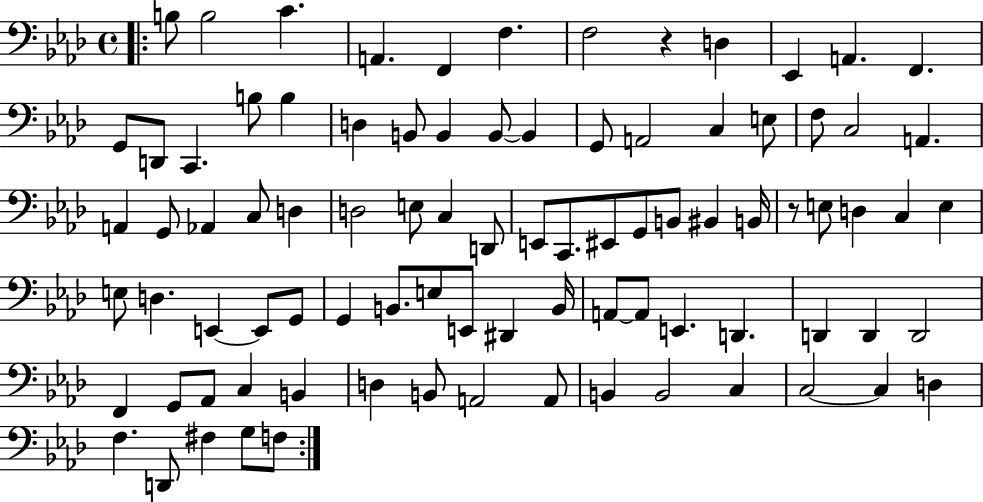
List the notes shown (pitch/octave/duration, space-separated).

B3/e B3/h C4/q. A2/q. F2/q F3/q. F3/h R/q D3/q Eb2/q A2/q. F2/q. G2/e D2/e C2/q. B3/e B3/q D3/q B2/e B2/q B2/e B2/q G2/e A2/h C3/q E3/e F3/e C3/h A2/q. A2/q G2/e Ab2/q C3/e D3/q D3/h E3/e C3/q D2/e E2/e C2/e. E#2/e G2/e B2/e B#2/q B2/s R/e E3/e D3/q C3/q E3/q E3/e D3/q. E2/q E2/e G2/e G2/q B2/e. E3/e E2/e D#2/q B2/s A2/e A2/e E2/q. D2/q. D2/q D2/q D2/h F2/q G2/e Ab2/e C3/q B2/q D3/q B2/e A2/h A2/e B2/q B2/h C3/q C3/h C3/q D3/q F3/q. D2/e F#3/q G3/e F3/e